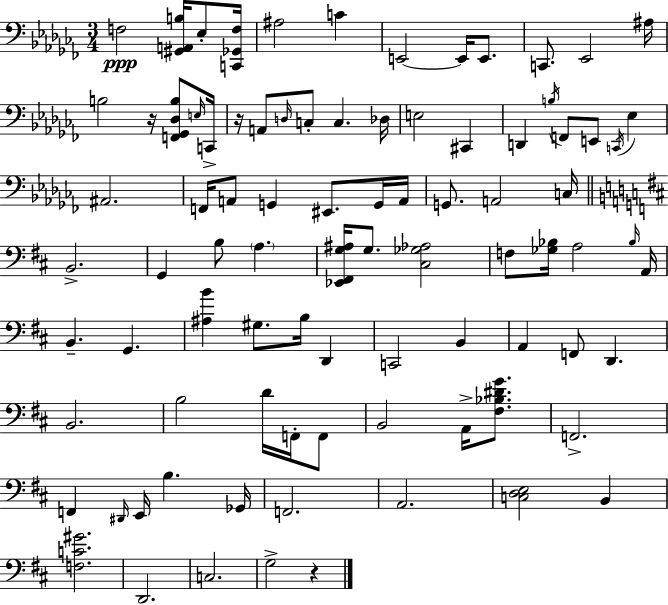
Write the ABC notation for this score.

X:1
T:
M:3/4
L:1/8
K:Abm clef=bass
!ppp!=F,4 [^G,,=A,,=B,]/2 .E, [=C,,_G,,=F,]/2 | ^A,4 =C2 | =E,,4- =E,,/2 =E,,3/2 | =C,,3/2 E,,4 ^A,/2 |
=B,4 z/2 [=F,,G,,D,=B,] {=E,/2} !accent!=C,,/2 | z/2 =A,, {=D,/2} .=C, =C,3 _D,/2 | =E,4 ^C,,2 | =D,,2 {/=B,/2} =F,, =E,, {/=C,,/2} _E,2 |
^A,,6 | =F,,/2 =A,, =G,,2 ^E,,3/2 =G,,/2 =A,,/2 | =G,,3/2 =A,,4 =C,/2 ||
K:D clef=bass
!accent!B,,6 | G,,2 B, A,3 | [_E,,F,,G,^A,]/2 G,3/2 [C,_G,_A,]4 | =F, [_G,_B,]/2 A,4 {_B,/2} A,,/2 |
!tenuto!B,,3 G,,3 | [^A,B]2 ^G,3/2 B,/2 D,,2 | =C,,4 B,,2 | A,,2 =F,, D,,3 |
B,,6 | B,4 D/2 .=F,,/2 =F,, | B,,4 !accent!A,,/2 [F,_B,^DG]3/2 | !accent!=F,,6 |
=F,,2 {^D,,/2} E,,/2 B,3 _G,,/2 | =F,,6 | A,,6 | [=C,D,E,]4 B,,2 |
[=F,=C^G]6 | D,,6 | =C,6 | !accent!G,4 z2 |]